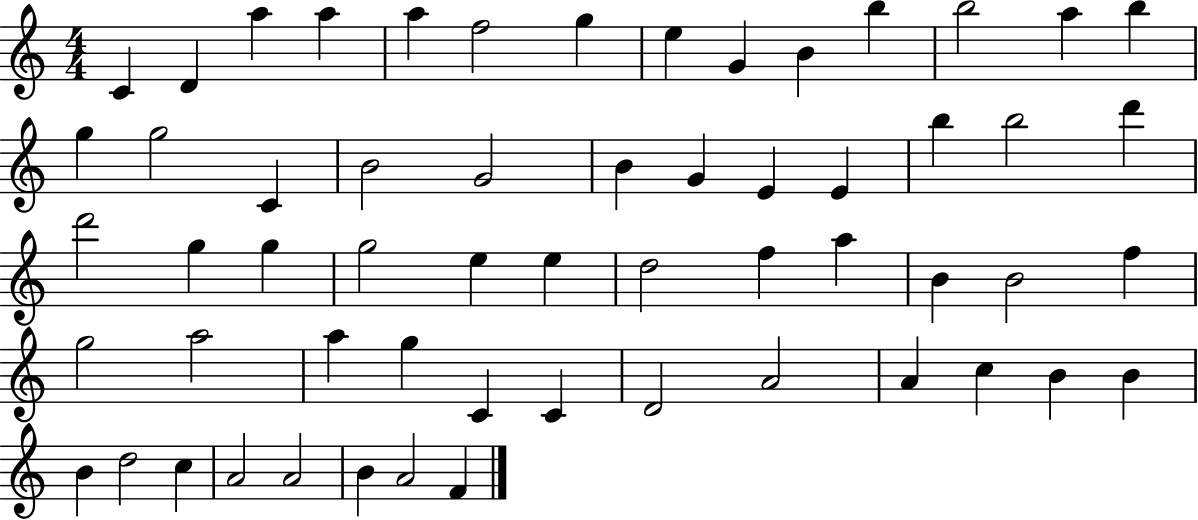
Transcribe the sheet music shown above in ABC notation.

X:1
T:
M:4/4
L:1/8
K:C
C2 D2 a2 a2 | a2 f4 g2 | e2 G2 B2 b2 | b4 a2 b2 |
g2 g4 C2 | B4 G4 | B2 G2 E2 E2 | b2 b4 d'2 |
d'4 g2 g2 | g4 e2 e2 | d4 f2 a2 | B2 B4 f2 |
g4 a4 | a2 g2 C2 C2 | D4 A4 | A2 c2 B2 B2 |
B2 d4 c2 | A4 A4 | B2 A4 F2 |]